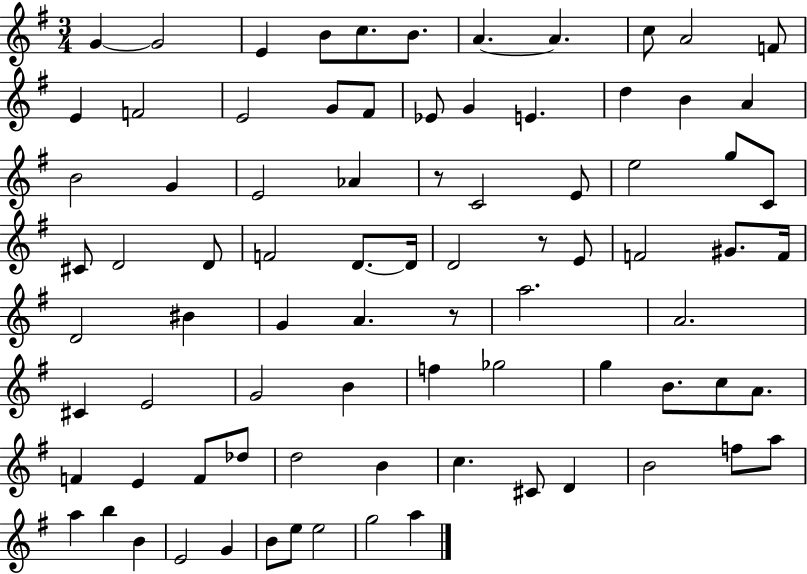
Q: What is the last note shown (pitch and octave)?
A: A5